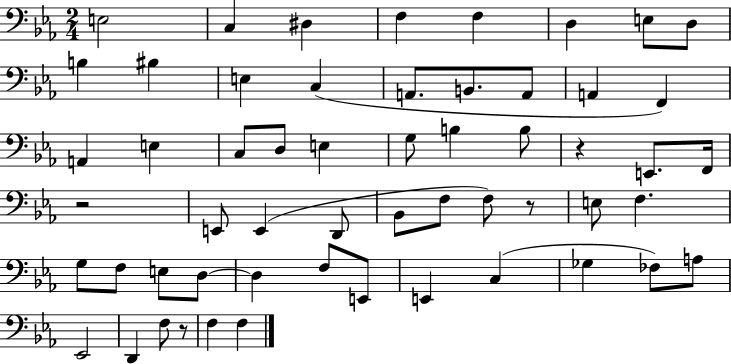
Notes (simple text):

E3/h C3/q D#3/q F3/q F3/q D3/q E3/e D3/e B3/q B#3/q E3/q C3/q A2/e. B2/e. A2/e A2/q F2/q A2/q E3/q C3/e D3/e E3/q G3/e B3/q B3/e R/q E2/e. F2/s R/h E2/e E2/q D2/e Bb2/e F3/e F3/e R/e E3/e F3/q. G3/e F3/e E3/e D3/e D3/q F3/e E2/e E2/q C3/q Gb3/q Fb3/e A3/e Eb2/h D2/q F3/e R/e F3/q F3/q